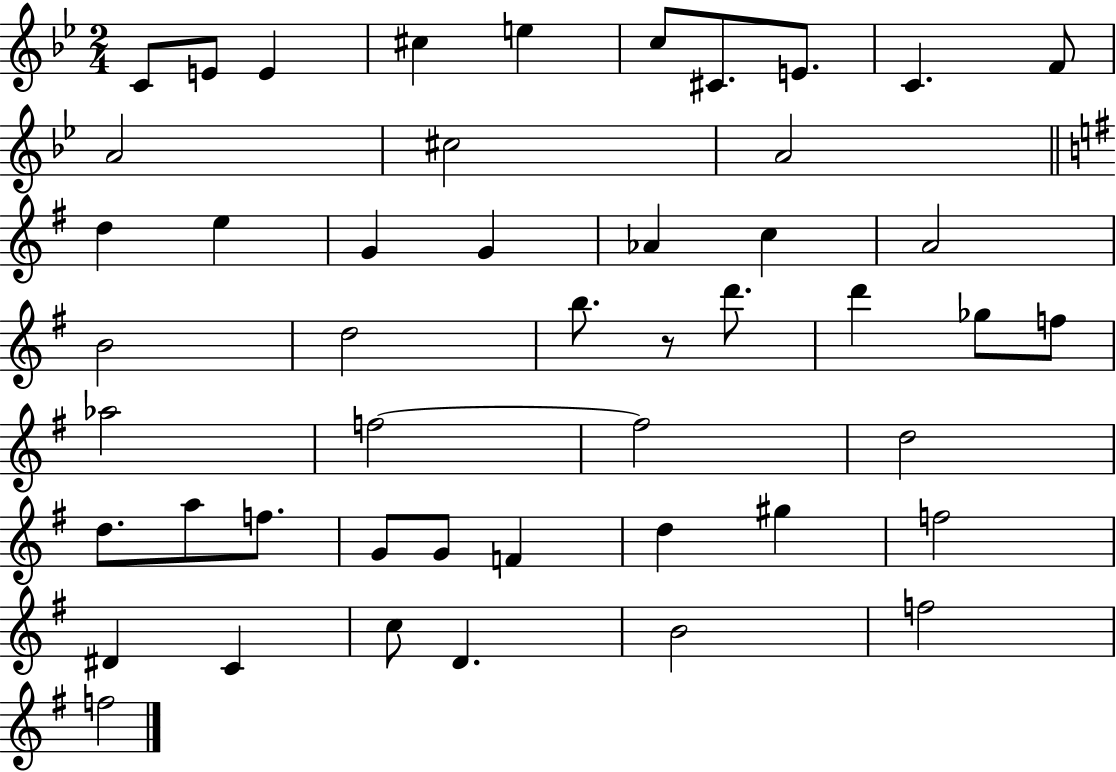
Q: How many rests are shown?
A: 1